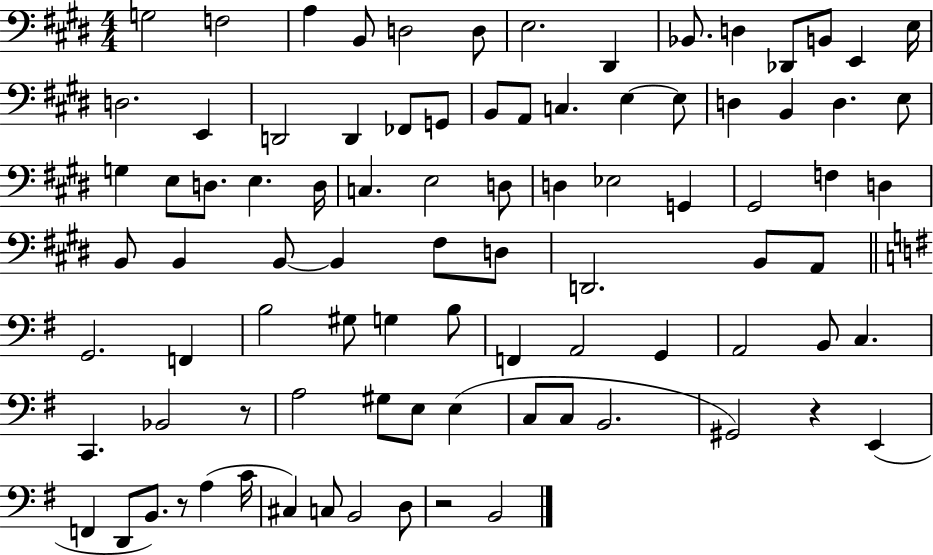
{
  \clef bass
  \numericTimeSignature
  \time 4/4
  \key e \major
  g2 f2 | a4 b,8 d2 d8 | e2. dis,4 | bes,8. d4 des,8 b,8 e,4 e16 | \break d2. e,4 | d,2 d,4 fes,8 g,8 | b,8 a,8 c4. e4~ e8 | d4 b,4 d4. e8 | \break g4 e8 d8. e4. d16 | c4. e2 d8 | d4 ees2 g,4 | gis,2 f4 d4 | \break b,8 b,4 b,8~ b,4 fis8 d8 | d,2. b,8 a,8 | \bar "||" \break \key e \minor g,2. f,4 | b2 gis8 g4 b8 | f,4 a,2 g,4 | a,2 b,8 c4. | \break c,4. bes,2 r8 | a2 gis8 e8 e4( | c8 c8 b,2. | gis,2) r4 e,4( | \break f,4 d,8 b,8.) r8 a4( c'16 | cis4) c8 b,2 d8 | r2 b,2 | \bar "|."
}